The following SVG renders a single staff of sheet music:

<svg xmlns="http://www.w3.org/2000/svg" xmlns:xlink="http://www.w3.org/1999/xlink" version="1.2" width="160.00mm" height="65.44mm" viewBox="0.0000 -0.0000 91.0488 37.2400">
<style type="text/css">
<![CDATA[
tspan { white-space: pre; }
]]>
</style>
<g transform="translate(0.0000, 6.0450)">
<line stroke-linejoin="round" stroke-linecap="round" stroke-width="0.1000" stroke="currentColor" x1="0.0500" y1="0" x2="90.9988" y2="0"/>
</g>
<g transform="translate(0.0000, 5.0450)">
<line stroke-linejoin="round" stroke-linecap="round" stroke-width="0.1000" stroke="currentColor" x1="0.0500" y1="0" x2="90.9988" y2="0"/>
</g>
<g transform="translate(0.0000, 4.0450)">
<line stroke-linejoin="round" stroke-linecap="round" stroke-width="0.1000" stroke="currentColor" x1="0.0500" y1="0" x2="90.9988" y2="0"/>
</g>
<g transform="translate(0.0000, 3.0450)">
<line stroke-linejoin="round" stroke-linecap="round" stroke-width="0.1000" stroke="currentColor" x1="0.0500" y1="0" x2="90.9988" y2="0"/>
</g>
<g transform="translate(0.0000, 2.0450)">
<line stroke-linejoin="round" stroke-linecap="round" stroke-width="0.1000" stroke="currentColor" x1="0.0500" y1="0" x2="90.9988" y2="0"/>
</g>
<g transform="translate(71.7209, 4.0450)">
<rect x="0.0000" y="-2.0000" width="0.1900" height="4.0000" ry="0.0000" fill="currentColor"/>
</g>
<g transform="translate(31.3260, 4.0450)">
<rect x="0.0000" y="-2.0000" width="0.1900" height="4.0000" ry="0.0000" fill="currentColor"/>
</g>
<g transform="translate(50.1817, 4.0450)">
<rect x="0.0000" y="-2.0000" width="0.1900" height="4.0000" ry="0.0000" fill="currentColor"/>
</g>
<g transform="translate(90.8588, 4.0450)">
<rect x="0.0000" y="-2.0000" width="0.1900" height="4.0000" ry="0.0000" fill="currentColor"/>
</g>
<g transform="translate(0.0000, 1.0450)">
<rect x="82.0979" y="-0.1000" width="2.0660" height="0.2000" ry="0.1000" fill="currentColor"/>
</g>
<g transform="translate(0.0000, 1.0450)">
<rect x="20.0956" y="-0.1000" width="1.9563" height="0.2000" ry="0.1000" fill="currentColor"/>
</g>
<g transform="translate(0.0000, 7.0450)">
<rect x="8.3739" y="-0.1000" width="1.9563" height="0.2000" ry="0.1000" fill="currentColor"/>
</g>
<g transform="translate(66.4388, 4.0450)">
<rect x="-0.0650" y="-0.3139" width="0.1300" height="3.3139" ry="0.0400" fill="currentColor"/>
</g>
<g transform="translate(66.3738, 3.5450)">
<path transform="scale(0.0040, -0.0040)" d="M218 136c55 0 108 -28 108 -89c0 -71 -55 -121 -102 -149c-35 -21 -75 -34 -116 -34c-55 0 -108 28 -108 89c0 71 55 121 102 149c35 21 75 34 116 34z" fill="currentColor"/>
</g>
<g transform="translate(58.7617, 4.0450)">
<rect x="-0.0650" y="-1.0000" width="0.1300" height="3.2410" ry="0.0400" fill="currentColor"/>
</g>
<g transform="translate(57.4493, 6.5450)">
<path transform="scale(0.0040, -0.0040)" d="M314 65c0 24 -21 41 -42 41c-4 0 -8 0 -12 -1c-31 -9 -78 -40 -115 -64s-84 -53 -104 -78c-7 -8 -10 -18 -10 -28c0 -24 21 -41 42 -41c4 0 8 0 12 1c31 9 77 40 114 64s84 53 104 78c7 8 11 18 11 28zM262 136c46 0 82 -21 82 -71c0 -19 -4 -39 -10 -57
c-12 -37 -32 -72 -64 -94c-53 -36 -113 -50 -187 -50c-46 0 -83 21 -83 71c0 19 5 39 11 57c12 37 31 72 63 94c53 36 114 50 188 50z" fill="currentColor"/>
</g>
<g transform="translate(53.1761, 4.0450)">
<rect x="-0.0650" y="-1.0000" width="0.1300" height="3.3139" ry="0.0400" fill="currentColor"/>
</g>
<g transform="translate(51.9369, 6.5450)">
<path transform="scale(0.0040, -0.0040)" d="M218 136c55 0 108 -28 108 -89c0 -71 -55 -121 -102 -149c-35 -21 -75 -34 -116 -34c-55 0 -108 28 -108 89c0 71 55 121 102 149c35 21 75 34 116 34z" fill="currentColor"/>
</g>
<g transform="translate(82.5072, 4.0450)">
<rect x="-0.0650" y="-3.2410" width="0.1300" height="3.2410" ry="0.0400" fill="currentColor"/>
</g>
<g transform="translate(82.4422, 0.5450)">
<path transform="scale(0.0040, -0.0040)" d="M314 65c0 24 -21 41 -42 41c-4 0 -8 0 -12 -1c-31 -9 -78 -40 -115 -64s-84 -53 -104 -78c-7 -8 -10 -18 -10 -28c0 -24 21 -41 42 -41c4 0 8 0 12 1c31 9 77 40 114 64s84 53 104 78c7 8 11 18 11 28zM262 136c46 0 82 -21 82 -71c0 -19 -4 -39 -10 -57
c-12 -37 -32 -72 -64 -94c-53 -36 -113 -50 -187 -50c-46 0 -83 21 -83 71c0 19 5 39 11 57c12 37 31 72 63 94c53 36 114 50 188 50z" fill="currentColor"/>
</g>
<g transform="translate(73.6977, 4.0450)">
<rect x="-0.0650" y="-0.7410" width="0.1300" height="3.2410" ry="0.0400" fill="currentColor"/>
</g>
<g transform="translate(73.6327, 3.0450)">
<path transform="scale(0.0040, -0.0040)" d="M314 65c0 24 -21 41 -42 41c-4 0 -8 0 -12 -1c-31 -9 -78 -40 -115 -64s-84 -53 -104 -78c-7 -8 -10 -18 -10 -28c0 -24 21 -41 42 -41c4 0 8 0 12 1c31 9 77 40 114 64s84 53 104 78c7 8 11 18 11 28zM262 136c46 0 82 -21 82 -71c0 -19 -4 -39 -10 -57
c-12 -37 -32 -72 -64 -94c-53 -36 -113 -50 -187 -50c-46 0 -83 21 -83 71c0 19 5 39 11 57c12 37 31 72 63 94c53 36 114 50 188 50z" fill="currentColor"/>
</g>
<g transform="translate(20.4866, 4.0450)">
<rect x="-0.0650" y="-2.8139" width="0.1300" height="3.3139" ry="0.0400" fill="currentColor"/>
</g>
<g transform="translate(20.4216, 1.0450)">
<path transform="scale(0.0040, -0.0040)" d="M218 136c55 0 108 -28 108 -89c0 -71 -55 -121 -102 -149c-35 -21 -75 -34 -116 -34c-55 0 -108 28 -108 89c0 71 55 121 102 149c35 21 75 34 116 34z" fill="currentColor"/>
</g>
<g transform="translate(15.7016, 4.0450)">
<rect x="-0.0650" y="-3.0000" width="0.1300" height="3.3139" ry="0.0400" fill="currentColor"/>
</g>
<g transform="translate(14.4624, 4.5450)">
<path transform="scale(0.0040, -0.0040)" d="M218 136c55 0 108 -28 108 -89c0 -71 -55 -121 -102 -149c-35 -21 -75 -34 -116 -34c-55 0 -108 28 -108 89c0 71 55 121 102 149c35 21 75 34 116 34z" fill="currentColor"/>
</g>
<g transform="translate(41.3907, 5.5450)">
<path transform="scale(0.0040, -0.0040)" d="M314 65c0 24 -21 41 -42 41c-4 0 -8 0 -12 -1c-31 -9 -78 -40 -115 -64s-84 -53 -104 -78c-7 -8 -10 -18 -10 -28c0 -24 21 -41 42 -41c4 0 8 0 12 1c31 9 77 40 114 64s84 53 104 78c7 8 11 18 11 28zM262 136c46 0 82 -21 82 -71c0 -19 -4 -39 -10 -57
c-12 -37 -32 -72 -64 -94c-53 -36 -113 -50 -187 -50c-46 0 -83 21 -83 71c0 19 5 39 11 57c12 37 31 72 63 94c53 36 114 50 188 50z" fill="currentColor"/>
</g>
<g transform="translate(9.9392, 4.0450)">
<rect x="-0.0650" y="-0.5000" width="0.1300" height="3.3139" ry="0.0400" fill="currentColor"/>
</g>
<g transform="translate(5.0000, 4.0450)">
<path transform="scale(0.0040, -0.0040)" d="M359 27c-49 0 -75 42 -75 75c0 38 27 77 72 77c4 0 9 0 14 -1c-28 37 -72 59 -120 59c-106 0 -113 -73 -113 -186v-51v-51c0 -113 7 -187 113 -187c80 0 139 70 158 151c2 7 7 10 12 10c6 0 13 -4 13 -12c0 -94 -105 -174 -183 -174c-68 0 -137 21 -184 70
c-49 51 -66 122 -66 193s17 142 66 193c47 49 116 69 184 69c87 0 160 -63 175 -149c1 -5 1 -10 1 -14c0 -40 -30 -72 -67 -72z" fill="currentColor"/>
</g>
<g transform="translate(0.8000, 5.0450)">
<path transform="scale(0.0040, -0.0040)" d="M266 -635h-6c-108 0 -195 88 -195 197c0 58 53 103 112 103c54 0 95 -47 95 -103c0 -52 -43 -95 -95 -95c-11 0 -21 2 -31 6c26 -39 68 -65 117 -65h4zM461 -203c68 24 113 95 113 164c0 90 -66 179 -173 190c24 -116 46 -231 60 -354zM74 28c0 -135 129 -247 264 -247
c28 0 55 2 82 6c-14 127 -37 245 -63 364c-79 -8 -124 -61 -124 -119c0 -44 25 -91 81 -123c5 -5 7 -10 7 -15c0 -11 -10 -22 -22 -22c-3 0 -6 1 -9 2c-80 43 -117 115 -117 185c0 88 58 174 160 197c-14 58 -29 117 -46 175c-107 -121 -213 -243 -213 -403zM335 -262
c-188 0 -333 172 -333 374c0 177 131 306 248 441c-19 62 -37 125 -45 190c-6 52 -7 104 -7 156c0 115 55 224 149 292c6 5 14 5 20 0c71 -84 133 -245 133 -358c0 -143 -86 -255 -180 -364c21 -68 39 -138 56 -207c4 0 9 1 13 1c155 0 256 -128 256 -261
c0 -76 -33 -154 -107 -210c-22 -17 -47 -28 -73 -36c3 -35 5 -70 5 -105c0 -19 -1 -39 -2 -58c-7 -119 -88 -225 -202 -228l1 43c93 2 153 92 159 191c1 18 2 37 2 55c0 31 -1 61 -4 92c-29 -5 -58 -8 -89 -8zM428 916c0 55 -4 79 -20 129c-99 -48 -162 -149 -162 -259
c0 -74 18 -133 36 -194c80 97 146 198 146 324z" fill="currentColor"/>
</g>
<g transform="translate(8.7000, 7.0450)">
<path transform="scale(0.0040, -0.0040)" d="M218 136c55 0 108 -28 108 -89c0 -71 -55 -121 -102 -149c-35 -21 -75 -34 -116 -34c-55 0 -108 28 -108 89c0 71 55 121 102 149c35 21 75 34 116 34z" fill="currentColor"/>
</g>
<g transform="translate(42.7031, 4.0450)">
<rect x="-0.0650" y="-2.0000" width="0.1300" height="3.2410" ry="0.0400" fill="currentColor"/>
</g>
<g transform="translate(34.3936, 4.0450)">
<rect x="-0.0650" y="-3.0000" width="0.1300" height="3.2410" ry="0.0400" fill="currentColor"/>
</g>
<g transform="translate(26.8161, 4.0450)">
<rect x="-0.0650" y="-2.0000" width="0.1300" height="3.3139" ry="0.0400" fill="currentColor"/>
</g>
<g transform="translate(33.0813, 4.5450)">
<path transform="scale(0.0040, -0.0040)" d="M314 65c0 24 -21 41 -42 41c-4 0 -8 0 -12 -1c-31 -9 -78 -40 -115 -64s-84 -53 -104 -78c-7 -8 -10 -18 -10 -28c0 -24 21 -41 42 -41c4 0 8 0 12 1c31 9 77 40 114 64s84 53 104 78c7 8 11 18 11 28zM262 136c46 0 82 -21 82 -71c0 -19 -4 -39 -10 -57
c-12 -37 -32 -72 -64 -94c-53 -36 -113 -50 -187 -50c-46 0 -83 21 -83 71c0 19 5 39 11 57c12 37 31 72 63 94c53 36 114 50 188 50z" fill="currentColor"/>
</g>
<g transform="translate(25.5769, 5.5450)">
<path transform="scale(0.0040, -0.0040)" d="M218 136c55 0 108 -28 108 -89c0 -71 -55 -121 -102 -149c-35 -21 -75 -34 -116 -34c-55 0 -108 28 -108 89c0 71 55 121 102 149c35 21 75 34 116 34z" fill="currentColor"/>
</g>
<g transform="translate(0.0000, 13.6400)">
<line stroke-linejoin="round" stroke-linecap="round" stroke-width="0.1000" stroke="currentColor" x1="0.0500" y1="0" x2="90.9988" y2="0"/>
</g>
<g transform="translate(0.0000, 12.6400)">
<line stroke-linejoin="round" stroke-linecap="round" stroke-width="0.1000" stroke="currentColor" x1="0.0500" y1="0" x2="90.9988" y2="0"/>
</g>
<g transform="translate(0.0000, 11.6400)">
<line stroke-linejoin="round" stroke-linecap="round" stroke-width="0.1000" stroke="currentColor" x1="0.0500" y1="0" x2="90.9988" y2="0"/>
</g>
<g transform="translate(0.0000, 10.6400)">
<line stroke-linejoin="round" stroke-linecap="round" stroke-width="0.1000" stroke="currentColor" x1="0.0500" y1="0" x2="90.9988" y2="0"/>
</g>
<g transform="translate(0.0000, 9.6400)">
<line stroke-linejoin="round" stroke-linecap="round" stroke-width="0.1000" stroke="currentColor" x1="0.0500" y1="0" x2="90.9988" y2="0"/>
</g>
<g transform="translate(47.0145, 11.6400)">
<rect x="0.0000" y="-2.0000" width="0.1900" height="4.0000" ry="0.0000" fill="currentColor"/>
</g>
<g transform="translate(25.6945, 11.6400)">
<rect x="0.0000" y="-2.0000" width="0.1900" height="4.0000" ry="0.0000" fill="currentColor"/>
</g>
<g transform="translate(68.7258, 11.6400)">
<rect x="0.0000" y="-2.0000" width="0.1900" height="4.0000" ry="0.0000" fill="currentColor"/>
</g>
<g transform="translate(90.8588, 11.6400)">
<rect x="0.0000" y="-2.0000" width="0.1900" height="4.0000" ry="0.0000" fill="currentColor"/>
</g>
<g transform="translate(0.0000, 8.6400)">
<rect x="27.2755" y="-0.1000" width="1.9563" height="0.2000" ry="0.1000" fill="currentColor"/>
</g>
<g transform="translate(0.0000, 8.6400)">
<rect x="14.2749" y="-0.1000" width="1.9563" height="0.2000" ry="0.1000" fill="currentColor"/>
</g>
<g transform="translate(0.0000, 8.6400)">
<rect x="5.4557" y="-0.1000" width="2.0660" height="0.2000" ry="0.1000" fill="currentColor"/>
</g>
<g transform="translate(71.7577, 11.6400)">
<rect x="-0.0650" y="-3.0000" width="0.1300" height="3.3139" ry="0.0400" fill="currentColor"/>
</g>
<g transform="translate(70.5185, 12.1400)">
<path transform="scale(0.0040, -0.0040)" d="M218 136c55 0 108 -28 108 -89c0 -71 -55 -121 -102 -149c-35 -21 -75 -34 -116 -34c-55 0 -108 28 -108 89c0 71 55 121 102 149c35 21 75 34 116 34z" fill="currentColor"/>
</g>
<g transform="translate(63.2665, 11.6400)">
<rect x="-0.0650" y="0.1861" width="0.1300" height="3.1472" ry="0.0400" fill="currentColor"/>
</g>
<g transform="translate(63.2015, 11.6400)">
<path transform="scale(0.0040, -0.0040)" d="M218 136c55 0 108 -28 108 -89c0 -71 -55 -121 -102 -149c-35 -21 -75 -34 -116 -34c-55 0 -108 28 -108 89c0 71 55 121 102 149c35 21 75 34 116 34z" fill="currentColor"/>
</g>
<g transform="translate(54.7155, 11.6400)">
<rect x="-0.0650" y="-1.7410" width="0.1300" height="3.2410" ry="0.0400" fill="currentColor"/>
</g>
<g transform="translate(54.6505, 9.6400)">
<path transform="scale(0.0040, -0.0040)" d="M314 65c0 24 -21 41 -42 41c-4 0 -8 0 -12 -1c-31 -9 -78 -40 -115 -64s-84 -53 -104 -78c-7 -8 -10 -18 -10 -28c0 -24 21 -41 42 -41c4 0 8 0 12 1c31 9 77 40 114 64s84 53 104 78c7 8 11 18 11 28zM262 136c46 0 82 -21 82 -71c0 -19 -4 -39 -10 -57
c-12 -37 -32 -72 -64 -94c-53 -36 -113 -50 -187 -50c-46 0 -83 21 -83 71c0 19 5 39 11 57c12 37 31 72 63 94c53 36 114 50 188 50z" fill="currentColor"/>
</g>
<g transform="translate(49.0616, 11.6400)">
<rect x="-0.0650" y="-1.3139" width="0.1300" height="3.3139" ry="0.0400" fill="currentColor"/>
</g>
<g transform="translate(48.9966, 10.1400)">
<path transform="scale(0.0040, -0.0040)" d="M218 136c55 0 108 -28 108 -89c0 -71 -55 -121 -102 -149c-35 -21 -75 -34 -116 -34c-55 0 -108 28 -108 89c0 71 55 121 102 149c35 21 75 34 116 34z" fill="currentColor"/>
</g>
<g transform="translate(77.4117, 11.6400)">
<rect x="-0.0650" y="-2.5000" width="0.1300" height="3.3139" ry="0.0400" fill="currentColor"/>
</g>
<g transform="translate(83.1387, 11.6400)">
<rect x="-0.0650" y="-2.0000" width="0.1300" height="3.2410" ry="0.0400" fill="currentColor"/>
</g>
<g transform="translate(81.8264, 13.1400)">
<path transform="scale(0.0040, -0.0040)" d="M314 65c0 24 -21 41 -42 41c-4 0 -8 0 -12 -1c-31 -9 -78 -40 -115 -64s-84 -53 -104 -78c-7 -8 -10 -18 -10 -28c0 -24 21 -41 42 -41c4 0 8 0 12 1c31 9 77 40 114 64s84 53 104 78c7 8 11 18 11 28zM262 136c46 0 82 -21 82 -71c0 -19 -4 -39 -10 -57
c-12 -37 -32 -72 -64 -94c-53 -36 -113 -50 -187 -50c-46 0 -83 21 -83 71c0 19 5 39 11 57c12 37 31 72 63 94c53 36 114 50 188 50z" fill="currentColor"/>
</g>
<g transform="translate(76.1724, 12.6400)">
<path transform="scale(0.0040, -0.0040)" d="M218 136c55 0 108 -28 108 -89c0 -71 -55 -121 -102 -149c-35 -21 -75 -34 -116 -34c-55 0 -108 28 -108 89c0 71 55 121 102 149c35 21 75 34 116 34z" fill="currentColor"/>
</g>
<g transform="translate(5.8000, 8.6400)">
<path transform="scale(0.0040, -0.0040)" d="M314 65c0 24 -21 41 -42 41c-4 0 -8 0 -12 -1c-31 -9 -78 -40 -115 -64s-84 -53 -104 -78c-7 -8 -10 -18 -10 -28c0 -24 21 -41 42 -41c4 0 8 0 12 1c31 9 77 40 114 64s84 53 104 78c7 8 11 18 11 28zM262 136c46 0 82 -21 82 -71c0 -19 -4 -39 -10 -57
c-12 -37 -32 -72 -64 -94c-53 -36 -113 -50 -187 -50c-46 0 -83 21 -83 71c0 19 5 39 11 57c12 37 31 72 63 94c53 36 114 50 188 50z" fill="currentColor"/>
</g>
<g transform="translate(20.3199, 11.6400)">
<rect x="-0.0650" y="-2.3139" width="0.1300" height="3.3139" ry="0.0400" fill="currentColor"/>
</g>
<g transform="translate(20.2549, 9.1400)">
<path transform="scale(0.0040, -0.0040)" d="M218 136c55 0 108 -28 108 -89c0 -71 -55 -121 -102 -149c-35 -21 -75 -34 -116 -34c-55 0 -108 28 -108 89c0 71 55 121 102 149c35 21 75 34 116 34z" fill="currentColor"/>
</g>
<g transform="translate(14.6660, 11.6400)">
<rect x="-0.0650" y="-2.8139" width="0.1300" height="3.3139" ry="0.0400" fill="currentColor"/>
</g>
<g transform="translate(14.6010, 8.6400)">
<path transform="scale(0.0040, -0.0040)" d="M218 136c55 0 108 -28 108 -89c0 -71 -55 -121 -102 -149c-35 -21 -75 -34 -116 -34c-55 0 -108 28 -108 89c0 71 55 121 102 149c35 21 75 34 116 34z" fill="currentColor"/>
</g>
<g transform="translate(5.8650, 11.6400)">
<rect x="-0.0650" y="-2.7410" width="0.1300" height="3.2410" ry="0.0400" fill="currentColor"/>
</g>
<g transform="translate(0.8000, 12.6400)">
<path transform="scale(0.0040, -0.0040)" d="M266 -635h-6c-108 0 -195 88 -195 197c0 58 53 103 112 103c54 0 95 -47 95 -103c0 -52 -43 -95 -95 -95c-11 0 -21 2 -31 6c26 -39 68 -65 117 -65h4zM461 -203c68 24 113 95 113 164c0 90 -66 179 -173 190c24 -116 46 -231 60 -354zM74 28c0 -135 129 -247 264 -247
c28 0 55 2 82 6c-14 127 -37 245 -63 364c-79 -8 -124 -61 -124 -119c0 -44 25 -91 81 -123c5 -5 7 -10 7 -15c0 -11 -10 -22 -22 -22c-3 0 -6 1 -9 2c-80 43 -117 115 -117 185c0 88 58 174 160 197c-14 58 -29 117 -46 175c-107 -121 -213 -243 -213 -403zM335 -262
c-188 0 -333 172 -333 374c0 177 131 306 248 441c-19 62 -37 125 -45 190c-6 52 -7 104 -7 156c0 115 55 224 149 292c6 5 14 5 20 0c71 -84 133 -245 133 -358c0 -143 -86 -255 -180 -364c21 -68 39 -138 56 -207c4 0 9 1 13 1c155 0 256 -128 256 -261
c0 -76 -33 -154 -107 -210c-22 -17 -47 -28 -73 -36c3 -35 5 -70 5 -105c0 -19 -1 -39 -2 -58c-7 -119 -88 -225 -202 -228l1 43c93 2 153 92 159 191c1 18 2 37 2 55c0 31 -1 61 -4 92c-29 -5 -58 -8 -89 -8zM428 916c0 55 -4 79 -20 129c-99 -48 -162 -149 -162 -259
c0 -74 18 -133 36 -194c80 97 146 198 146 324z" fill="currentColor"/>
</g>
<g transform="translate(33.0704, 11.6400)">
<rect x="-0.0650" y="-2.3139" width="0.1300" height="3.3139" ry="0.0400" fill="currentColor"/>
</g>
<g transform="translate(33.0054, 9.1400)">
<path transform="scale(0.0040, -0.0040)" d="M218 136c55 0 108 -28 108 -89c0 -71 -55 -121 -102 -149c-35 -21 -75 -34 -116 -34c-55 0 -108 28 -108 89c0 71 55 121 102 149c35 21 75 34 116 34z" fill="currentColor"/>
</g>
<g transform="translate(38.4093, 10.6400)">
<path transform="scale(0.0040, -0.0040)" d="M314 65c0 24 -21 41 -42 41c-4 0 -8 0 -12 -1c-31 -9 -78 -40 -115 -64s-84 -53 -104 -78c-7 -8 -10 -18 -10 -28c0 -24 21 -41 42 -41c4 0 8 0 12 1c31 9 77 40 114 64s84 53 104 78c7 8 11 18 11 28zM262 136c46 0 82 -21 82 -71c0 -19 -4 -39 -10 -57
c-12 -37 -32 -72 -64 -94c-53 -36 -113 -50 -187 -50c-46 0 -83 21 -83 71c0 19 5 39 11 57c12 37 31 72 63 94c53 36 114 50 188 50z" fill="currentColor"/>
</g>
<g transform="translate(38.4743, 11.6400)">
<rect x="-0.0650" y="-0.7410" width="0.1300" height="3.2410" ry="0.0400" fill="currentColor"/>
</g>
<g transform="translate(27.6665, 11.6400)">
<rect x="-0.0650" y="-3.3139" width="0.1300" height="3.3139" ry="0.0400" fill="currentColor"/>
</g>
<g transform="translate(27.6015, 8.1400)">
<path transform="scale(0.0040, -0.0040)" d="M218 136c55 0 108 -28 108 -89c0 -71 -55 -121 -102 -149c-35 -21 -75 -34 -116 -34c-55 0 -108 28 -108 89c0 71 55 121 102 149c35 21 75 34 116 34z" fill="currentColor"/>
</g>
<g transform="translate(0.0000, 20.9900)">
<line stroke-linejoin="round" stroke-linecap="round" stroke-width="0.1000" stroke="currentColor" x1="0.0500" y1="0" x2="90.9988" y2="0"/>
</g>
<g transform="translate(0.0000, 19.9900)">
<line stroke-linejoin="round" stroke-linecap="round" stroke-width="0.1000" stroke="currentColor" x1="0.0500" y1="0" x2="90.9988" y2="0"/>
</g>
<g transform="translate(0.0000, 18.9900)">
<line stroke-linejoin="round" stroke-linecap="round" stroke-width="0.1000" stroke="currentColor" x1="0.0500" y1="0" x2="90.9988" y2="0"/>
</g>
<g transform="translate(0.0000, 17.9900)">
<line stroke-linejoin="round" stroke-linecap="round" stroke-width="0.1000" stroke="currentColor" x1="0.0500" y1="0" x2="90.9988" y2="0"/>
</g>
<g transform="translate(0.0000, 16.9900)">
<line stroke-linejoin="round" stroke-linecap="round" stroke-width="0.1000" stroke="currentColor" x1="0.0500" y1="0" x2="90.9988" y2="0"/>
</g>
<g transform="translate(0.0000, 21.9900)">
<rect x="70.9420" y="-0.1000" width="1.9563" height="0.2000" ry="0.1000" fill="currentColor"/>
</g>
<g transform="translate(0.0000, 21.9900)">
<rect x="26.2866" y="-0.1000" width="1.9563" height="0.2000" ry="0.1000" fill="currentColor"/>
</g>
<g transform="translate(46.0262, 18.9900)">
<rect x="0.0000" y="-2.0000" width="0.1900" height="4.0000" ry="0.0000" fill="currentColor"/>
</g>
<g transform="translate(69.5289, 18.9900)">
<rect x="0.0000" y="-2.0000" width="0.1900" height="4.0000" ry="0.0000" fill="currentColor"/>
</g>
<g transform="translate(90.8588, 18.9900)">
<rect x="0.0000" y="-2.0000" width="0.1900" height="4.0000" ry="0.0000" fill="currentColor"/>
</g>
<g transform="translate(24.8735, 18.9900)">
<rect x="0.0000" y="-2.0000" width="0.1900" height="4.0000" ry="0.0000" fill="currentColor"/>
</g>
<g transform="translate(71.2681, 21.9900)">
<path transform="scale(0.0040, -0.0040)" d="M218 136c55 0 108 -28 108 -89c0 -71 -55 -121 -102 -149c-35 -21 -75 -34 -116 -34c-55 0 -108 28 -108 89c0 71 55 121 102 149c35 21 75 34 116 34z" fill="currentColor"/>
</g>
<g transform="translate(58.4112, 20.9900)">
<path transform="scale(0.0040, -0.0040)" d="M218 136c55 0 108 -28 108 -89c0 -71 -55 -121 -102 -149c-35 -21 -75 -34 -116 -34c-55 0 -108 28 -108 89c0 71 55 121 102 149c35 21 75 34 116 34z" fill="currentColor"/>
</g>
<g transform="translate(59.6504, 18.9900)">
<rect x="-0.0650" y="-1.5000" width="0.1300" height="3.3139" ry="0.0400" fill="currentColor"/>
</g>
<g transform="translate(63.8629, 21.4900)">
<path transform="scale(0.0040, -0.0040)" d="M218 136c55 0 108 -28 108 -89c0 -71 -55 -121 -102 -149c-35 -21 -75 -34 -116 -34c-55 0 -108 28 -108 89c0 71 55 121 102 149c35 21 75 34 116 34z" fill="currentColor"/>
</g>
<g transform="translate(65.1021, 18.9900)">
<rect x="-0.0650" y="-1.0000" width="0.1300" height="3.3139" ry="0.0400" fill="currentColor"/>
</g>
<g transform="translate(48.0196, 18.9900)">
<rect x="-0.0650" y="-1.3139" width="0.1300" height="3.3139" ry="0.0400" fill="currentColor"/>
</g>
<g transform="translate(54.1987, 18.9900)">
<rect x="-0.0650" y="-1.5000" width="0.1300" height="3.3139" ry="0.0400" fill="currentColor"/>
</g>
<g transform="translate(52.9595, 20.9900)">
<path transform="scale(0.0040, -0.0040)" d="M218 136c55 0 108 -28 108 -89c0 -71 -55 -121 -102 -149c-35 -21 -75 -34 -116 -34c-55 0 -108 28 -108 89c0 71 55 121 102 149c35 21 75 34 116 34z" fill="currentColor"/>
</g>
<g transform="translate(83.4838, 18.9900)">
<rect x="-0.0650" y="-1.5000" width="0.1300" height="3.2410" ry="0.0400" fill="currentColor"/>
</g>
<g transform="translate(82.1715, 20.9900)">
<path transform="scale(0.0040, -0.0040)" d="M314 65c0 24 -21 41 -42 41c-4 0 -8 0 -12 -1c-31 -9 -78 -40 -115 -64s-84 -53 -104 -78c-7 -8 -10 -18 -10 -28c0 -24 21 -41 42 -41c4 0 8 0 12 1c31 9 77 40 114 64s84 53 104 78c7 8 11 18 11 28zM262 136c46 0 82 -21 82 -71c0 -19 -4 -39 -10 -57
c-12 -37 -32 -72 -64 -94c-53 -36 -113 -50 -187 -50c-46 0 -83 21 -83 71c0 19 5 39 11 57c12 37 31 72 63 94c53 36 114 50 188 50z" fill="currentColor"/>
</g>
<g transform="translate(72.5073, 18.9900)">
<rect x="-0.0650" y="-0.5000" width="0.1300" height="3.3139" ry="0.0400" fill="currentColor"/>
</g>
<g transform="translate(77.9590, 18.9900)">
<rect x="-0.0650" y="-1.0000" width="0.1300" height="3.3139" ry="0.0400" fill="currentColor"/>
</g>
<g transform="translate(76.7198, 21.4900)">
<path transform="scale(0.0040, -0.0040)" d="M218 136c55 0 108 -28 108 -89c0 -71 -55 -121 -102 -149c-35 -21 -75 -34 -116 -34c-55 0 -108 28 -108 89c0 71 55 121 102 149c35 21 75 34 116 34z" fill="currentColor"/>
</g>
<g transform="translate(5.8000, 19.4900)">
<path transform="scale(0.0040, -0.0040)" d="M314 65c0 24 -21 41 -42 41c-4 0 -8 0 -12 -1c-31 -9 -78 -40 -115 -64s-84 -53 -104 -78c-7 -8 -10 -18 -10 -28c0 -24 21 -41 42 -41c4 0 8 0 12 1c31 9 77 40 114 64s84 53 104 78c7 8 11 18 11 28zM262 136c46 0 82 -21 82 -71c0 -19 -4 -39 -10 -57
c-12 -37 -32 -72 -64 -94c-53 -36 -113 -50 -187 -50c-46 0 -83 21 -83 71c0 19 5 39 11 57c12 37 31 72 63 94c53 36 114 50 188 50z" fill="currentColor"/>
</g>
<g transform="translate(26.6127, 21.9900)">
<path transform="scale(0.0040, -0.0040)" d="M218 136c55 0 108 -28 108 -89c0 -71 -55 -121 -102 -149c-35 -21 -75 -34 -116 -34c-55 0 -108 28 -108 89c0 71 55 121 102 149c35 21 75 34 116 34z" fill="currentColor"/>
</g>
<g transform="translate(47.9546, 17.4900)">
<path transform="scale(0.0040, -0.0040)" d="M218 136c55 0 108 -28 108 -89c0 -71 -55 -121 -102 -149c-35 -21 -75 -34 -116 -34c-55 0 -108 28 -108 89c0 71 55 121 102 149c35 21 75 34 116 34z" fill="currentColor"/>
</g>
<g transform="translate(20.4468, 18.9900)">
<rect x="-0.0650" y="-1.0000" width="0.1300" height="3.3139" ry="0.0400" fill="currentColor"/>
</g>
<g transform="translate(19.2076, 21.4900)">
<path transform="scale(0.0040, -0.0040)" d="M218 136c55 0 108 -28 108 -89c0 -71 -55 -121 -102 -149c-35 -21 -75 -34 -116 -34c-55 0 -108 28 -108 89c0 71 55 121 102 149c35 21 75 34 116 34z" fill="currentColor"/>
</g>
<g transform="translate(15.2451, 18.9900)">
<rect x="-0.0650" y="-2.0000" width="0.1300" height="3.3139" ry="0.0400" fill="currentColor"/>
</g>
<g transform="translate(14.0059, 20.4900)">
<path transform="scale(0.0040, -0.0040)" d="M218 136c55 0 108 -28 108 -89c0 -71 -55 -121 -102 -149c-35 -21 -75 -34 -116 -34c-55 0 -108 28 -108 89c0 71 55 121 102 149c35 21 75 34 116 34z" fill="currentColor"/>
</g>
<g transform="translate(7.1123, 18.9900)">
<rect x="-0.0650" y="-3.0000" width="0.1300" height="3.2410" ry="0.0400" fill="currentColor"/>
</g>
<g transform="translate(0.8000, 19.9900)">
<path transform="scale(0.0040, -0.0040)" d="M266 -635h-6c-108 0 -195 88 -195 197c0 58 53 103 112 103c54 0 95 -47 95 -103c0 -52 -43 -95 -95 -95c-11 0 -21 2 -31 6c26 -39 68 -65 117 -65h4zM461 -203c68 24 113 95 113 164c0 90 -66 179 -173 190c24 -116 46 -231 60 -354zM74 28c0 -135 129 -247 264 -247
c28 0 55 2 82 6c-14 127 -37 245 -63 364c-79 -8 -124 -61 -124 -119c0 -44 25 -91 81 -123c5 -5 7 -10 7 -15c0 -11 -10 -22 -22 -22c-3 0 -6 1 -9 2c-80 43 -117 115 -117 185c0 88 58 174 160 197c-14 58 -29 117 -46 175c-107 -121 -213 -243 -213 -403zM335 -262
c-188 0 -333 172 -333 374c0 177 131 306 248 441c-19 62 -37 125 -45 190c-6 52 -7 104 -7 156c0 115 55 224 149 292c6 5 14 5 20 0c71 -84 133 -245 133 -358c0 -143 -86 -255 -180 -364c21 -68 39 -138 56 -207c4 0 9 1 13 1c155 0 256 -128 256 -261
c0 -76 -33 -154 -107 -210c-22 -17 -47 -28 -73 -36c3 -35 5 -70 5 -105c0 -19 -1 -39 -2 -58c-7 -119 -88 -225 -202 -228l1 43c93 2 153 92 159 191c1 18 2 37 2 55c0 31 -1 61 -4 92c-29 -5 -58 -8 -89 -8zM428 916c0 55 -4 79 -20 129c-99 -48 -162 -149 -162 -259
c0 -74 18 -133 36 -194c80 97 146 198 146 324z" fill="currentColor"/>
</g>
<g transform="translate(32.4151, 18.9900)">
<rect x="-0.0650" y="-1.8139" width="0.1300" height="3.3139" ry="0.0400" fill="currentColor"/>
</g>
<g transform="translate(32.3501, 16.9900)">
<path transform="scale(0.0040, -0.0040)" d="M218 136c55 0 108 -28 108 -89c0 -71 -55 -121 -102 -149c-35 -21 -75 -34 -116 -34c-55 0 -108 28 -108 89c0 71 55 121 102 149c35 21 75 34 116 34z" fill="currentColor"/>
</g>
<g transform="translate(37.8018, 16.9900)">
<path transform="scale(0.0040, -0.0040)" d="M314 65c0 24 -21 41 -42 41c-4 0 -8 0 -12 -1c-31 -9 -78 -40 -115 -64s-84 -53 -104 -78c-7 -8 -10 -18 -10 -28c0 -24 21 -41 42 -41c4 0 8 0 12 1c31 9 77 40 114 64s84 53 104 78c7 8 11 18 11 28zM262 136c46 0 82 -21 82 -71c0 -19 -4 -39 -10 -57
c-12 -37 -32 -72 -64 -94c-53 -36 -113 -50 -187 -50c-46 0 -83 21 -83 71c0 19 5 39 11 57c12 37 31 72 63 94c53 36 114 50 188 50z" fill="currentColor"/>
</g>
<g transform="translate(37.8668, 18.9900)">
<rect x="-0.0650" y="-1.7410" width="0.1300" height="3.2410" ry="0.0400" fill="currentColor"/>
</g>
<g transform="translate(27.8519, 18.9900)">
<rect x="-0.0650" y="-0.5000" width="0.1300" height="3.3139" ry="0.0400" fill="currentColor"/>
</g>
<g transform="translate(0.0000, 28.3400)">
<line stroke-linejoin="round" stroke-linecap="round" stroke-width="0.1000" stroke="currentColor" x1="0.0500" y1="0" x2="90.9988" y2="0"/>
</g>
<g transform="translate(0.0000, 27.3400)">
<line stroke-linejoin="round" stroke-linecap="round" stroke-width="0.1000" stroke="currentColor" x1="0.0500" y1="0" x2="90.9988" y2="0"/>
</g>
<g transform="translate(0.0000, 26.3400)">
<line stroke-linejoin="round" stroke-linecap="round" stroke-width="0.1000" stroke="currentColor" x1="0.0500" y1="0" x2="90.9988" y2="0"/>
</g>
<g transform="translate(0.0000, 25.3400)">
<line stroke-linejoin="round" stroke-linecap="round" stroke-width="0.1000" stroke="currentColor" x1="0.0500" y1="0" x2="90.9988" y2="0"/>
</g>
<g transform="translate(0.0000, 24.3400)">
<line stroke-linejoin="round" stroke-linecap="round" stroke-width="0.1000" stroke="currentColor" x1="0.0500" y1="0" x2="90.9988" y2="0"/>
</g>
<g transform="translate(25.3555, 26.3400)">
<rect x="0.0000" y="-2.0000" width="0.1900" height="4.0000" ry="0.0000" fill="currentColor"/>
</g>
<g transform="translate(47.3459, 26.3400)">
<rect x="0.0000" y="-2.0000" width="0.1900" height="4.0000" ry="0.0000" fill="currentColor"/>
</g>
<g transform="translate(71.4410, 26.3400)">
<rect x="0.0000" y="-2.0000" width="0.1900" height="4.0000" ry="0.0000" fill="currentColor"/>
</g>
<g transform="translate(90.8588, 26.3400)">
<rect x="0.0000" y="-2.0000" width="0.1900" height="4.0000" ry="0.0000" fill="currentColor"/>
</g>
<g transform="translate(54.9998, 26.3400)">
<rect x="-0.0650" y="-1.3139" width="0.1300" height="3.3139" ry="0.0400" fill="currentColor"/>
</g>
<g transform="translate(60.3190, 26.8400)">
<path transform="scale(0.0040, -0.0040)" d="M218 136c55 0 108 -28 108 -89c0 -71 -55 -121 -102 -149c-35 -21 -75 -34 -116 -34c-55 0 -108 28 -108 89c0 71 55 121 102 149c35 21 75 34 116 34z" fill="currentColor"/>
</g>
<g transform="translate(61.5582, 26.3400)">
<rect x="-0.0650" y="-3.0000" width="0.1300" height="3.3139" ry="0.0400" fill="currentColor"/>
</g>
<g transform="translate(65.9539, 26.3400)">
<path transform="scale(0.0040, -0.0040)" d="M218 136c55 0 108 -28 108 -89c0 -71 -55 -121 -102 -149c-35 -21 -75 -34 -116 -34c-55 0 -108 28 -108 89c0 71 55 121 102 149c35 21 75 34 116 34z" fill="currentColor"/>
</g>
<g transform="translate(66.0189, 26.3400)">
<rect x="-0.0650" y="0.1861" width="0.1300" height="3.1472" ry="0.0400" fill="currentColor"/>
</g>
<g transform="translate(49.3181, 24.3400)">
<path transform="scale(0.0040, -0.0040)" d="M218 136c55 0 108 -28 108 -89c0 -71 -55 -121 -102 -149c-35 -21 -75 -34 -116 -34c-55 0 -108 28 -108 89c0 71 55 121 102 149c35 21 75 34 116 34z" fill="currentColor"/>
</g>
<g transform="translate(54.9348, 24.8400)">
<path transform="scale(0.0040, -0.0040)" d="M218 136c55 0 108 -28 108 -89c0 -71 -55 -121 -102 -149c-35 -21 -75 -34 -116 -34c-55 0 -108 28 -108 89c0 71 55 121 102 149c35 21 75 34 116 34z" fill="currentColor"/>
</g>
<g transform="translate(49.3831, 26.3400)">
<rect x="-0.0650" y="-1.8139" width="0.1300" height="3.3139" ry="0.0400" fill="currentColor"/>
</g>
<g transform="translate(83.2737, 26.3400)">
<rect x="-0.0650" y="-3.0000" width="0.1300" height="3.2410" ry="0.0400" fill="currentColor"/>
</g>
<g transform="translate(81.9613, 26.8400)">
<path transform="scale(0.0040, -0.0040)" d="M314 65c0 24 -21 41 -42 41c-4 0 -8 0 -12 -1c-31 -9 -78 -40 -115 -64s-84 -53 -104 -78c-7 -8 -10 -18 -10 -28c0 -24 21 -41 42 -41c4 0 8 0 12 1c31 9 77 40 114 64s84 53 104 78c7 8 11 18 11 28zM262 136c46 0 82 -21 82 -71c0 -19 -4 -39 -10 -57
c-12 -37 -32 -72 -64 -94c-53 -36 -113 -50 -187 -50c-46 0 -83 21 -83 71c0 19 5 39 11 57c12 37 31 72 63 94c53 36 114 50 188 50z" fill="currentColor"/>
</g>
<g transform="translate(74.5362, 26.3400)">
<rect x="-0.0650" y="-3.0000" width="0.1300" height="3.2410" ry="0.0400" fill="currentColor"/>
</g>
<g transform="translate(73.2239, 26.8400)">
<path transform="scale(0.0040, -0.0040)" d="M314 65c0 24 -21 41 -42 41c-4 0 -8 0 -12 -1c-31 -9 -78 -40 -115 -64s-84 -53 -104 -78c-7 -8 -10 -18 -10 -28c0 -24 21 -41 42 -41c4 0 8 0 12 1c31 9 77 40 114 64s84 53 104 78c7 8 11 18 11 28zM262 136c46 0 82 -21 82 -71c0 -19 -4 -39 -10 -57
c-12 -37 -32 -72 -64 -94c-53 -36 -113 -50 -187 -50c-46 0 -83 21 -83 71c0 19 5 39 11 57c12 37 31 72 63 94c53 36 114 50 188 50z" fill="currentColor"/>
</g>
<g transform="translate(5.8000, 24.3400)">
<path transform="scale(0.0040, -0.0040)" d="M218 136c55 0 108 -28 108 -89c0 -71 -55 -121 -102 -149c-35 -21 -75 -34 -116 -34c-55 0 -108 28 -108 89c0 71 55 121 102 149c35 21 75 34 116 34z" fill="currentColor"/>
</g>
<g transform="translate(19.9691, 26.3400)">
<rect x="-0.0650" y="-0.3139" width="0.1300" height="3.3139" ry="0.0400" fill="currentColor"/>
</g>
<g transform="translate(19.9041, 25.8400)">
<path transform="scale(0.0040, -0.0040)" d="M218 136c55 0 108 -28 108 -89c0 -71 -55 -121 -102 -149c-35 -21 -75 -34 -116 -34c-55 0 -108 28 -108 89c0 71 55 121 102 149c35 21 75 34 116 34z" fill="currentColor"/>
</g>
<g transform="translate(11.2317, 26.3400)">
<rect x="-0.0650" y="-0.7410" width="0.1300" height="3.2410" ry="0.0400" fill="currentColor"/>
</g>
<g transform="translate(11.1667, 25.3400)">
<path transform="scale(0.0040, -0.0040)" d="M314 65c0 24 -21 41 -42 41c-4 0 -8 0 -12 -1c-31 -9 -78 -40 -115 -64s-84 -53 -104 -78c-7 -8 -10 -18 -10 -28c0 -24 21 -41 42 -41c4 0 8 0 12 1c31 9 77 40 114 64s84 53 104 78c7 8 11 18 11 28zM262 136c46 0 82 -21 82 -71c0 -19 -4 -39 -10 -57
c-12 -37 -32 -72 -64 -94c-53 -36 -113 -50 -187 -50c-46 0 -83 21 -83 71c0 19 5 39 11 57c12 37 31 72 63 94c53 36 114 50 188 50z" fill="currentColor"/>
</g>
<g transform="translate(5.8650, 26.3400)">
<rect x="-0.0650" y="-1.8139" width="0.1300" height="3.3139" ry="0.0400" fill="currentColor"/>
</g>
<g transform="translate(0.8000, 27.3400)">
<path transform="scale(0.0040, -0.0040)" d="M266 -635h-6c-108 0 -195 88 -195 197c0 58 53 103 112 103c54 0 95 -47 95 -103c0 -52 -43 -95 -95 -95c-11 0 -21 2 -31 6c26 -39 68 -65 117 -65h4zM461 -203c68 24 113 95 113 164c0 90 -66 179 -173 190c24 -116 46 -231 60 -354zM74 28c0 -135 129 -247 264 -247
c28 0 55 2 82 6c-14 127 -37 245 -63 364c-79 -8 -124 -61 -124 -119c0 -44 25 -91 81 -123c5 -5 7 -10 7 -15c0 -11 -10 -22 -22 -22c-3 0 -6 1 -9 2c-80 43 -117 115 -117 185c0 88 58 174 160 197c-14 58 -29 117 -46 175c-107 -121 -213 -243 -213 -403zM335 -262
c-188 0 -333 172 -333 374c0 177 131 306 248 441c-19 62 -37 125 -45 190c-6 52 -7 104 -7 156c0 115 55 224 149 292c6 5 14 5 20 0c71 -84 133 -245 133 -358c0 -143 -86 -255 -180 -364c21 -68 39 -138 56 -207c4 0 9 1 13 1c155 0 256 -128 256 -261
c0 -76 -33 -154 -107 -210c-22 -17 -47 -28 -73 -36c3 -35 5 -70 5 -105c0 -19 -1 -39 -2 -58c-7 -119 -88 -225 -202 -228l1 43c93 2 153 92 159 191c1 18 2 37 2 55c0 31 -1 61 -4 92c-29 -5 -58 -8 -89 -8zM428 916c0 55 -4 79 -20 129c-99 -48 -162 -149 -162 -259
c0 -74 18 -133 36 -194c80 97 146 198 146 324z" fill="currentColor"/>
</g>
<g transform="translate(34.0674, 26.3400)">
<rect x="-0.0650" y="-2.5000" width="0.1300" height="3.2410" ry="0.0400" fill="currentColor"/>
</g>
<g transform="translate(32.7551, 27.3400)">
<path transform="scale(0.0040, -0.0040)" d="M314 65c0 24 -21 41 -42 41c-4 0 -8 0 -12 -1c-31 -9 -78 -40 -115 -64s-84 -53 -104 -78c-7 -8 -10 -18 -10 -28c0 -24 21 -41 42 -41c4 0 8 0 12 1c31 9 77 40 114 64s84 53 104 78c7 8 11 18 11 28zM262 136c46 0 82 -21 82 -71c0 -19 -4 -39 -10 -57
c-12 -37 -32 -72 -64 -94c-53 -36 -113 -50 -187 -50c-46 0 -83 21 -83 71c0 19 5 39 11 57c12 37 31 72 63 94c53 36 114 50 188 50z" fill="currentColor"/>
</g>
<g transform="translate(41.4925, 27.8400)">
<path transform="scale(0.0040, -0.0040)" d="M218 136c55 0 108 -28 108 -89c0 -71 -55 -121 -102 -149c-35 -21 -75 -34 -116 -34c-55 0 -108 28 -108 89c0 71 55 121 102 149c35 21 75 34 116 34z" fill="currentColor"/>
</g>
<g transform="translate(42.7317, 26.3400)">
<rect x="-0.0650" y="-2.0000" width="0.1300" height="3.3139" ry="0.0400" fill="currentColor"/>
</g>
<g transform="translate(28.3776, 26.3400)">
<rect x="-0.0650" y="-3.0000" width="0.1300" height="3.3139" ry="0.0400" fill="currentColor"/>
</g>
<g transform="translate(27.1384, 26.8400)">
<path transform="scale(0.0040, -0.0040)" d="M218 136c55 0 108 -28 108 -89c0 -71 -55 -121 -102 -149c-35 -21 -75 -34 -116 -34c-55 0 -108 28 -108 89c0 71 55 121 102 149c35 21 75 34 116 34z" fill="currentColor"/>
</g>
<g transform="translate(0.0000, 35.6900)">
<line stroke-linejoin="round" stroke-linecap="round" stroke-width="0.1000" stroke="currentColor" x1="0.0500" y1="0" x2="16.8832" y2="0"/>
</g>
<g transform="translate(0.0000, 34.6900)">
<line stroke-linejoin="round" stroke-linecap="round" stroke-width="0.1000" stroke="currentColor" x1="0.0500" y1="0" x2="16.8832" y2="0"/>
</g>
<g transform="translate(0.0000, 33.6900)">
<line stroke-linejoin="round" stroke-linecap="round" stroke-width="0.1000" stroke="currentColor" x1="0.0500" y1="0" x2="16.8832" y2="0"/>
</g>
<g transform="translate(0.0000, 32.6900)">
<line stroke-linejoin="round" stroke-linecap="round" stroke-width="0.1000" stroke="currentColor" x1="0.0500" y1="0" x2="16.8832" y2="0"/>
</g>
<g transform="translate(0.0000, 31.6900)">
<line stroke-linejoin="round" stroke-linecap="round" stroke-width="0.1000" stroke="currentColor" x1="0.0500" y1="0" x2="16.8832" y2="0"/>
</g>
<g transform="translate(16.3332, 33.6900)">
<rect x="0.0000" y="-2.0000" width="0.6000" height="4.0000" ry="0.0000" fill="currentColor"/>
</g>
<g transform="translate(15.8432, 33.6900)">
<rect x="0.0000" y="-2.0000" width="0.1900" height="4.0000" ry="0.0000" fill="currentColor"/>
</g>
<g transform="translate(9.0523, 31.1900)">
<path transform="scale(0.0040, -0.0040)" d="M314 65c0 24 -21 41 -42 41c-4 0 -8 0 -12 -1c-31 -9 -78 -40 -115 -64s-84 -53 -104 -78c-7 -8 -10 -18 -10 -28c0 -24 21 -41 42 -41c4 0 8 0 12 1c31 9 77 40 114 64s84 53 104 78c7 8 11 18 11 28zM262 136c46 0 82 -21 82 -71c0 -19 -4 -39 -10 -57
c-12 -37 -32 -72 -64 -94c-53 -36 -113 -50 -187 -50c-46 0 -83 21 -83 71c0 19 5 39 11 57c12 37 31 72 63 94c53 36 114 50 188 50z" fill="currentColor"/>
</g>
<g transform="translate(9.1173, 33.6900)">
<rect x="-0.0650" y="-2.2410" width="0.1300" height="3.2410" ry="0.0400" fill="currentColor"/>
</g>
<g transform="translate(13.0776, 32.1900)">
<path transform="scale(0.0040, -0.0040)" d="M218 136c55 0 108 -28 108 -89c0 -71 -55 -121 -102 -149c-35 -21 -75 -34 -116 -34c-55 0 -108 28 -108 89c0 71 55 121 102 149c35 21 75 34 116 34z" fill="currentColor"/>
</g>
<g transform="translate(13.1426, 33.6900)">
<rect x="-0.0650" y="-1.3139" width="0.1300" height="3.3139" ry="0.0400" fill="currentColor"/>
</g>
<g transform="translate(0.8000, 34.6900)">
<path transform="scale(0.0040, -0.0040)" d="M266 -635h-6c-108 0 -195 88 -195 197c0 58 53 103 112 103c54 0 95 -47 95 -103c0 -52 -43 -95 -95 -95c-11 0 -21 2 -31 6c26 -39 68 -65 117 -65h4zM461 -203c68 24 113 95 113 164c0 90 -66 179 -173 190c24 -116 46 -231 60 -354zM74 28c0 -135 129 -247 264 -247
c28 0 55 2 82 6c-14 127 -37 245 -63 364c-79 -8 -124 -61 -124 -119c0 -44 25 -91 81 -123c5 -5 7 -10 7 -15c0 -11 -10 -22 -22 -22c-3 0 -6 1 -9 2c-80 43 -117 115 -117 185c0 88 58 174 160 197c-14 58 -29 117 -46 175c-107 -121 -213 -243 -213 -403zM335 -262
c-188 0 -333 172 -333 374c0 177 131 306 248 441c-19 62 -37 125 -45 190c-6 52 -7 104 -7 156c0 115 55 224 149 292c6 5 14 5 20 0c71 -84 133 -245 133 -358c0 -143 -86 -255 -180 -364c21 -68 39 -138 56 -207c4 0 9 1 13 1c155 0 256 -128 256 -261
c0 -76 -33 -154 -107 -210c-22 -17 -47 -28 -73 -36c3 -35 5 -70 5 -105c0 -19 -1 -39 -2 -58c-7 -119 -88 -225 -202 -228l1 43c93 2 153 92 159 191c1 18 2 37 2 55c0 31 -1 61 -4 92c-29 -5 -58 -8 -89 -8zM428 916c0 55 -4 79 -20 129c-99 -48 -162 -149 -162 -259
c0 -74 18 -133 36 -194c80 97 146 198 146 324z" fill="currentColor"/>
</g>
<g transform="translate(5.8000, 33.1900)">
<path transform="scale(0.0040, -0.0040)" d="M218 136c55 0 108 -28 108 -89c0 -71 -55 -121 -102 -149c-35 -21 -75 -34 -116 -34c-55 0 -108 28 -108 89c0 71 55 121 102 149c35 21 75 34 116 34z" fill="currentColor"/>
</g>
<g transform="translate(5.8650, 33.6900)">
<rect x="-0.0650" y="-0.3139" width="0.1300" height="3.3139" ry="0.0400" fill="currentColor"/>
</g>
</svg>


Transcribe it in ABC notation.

X:1
T:
M:C
L:1/8
K:C
C2 A2 a2 F2 | A4 F4 | D2 D4 c2 | d4 b4 |
a4 a2 g2 | b2 g2 d4 | e2 f4 B2 | A2 G2 F4 |
A4 F2 D2 | C2 f2 f4 | e2 E2 E2 D2 | C2 D2 E4 |
f2 d4 c2 | A2 G4 F2 | f2 e2 A2 B2 | A4 A4 |
c2 g4 e2 |]